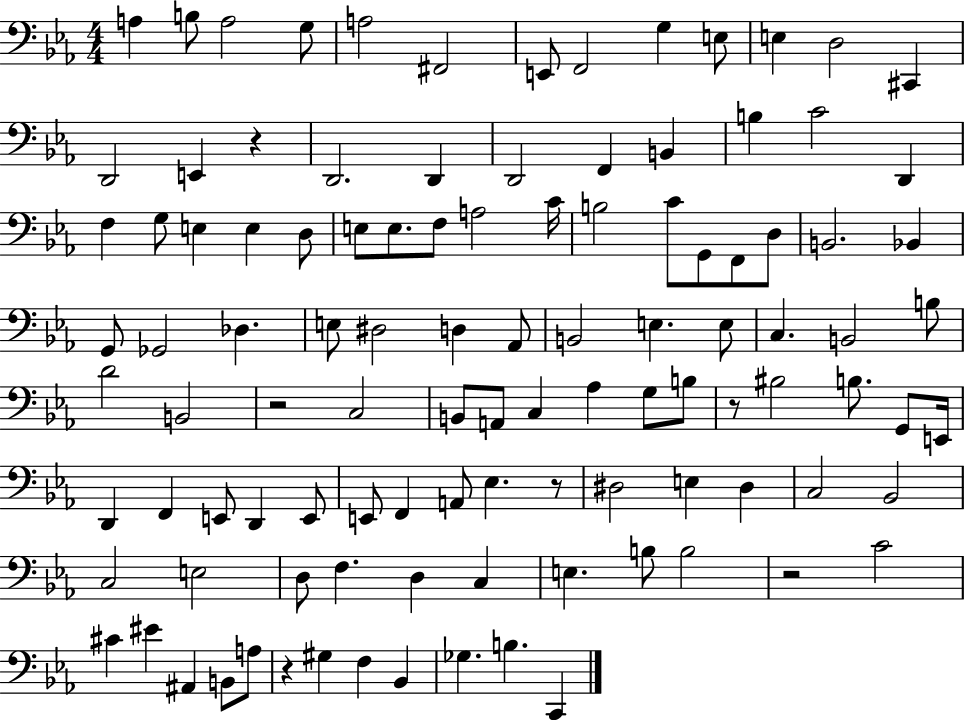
X:1
T:
M:4/4
L:1/8
K:Eb clef=bass
=A,2 =B, =A,4 G, | =A,4 ^F,,4 | =E,, F,,4 G,2 =E, | =E,2 D,4 ^C,,2 |
D,,4 =E,,2 z2 | D,,6 D,,2 | D,,4 F,,2 =B,,2 | =B,2 C4 D,,2 |
F,2 G, =E,2 =E,2 D, | =E, =E,3/2 F, =A,4 C/2 | =B,4 C G,, F,, D, | =B,,6 _B,,2 |
G,, _G,,4 _D,3 | =E, ^D,4 =D,2 A,, | =B,,4 =E,3 =E, | C,3 =B,,4 =B, |
D4 =B,,4 | z4 C,4 | =B,, =A,, C,2 _A,2 G, =B, | z ^B,4 =B,3/2 G,, =E,,/2 |
D,,2 F,,2 =E,, D,,2 =E,, | =E,, F,,2 =A,, _E,3 z | ^D,4 =E,2 ^D,2 | C,4 B,,4 |
C,4 =E,4 | D, F,3 D,2 C,2 | =E,3 =B, =B,4 | z4 C4 |
^C2 ^E2 ^A,,2 =B,, =A, | z2 ^G,2 F,2 B,,2 | _G,3 =B,3 C,,2 |]